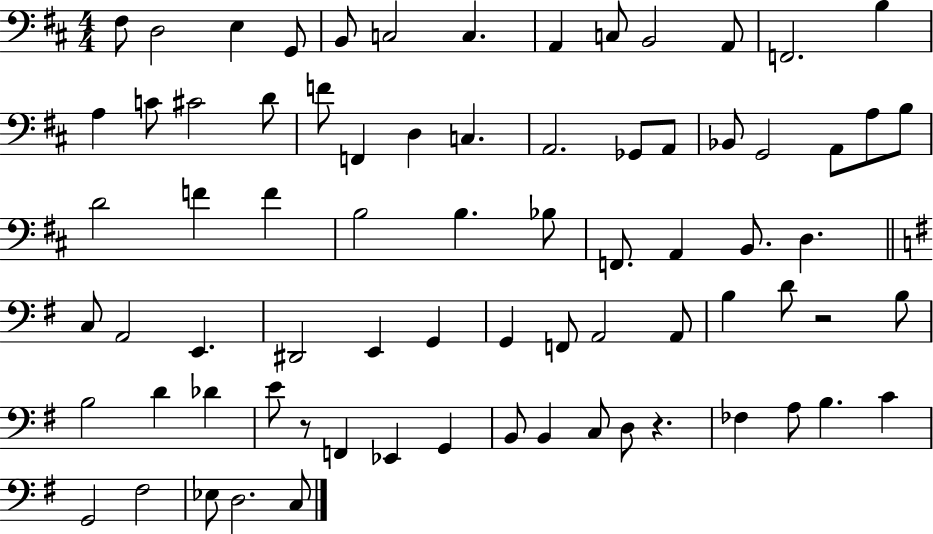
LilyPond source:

{
  \clef bass
  \numericTimeSignature
  \time 4/4
  \key d \major
  fis8 d2 e4 g,8 | b,8 c2 c4. | a,4 c8 b,2 a,8 | f,2. b4 | \break a4 c'8 cis'2 d'8 | f'8 f,4 d4 c4. | a,2. ges,8 a,8 | bes,8 g,2 a,8 a8 b8 | \break d'2 f'4 f'4 | b2 b4. bes8 | f,8. a,4 b,8. d4. | \bar "||" \break \key g \major c8 a,2 e,4. | dis,2 e,4 g,4 | g,4 f,8 a,2 a,8 | b4 d'8 r2 b8 | \break b2 d'4 des'4 | e'8 r8 f,4 ees,4 g,4 | b,8 b,4 c8 d8 r4. | fes4 a8 b4. c'4 | \break g,2 fis2 | ees8 d2. c8 | \bar "|."
}